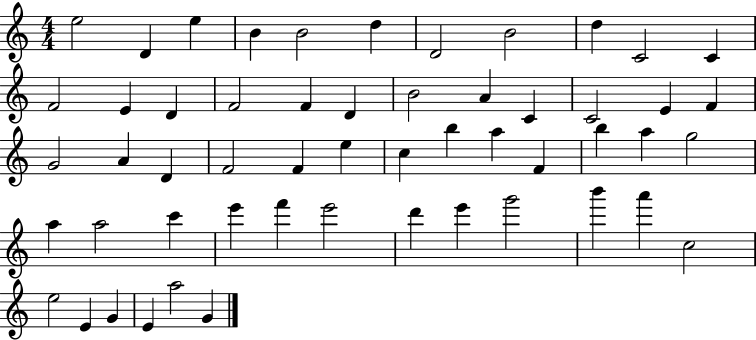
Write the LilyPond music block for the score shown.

{
  \clef treble
  \numericTimeSignature
  \time 4/4
  \key c \major
  e''2 d'4 e''4 | b'4 b'2 d''4 | d'2 b'2 | d''4 c'2 c'4 | \break f'2 e'4 d'4 | f'2 f'4 d'4 | b'2 a'4 c'4 | c'2 e'4 f'4 | \break g'2 a'4 d'4 | f'2 f'4 e''4 | c''4 b''4 a''4 f'4 | b''4 a''4 g''2 | \break a''4 a''2 c'''4 | e'''4 f'''4 e'''2 | d'''4 e'''4 g'''2 | b'''4 a'''4 c''2 | \break e''2 e'4 g'4 | e'4 a''2 g'4 | \bar "|."
}